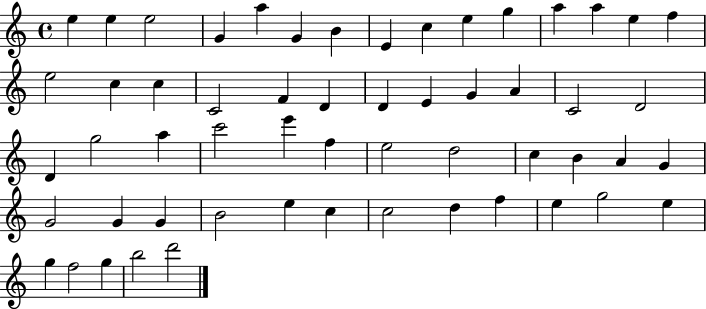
X:1
T:
M:C
L:1/8
K:C
e2 e2 e4 | G2 a2 G2 B2 | E2 c2 e2 g2 | a2 a2 e2 f2 |
e4 c2 c2 | C4 F2 D2 | D2 E2 G2 A2 | C4 D4 |
D2 g4 a2 | c'4 e'2 f2 | e4 d4 | c2 B2 A2 G2 |
G4 G2 G2 | B4 e2 c2 | c4 d2 f2 | e2 g4 e2 |
g2 f4 g2 | b4 d'4 |]